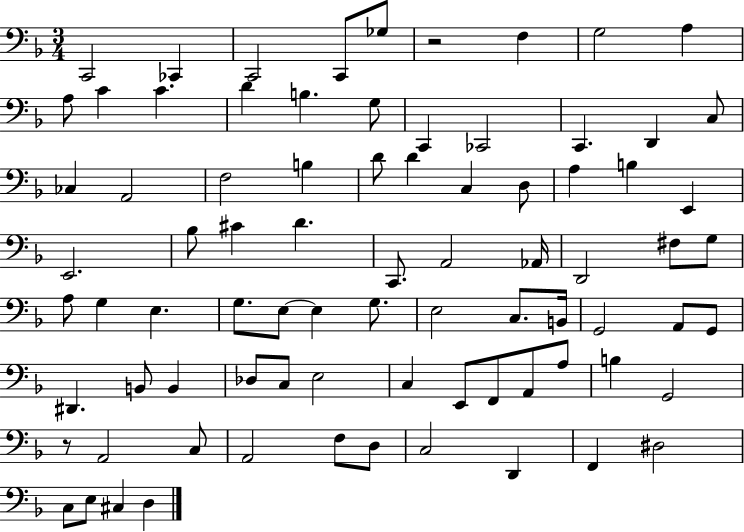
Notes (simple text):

C2/h Cb2/q C2/h C2/e Gb3/e R/h F3/q G3/h A3/q A3/e C4/q C4/q. D4/q B3/q. G3/e C2/q Cb2/h C2/q. D2/q C3/e Cb3/q A2/h F3/h B3/q D4/e D4/q C3/q D3/e A3/q B3/q E2/q E2/h. Bb3/e C#4/q D4/q. C2/e. A2/h Ab2/s D2/h F#3/e G3/e A3/e G3/q E3/q. G3/e. E3/e E3/q G3/e. E3/h C3/e. B2/s G2/h A2/e G2/e D#2/q. B2/e B2/q Db3/e C3/e E3/h C3/q E2/e F2/e A2/e A3/e B3/q G2/h R/e A2/h C3/e A2/h F3/e D3/e C3/h D2/q F2/q D#3/h C3/e E3/e C#3/q D3/q